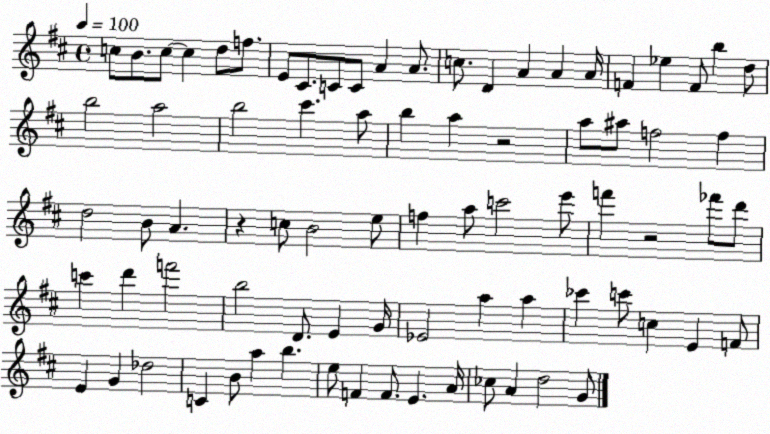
X:1
T:
M:C
L:1/8
Q:1/4=100
K:D
=c B3/2 =c- =c2 d =f3/2 | E C3/2 =C =C A2 A3/2 | =c3/2 D2 A2 A2 A/2 | =F2 _e2 =F b2 d |
b4 a4 | b4 c'3 a | b2 a2 z4 | a ^a =f4 =f2 |
d4 B A3 | z2 =c B4 e | =f2 a =c'4 e' | =f'2 z4 _f' d' |
=c'2 d'2 =f'4 | b4 D3/2 E2 G/2 | _E4 a2 a2 | _c'2 =c' =c2 E2 =F |
E2 G2 _d4 | =C2 B a2 b3 | e =F2 =F3/2 E3 A/2 | _c A2 d4 G |]